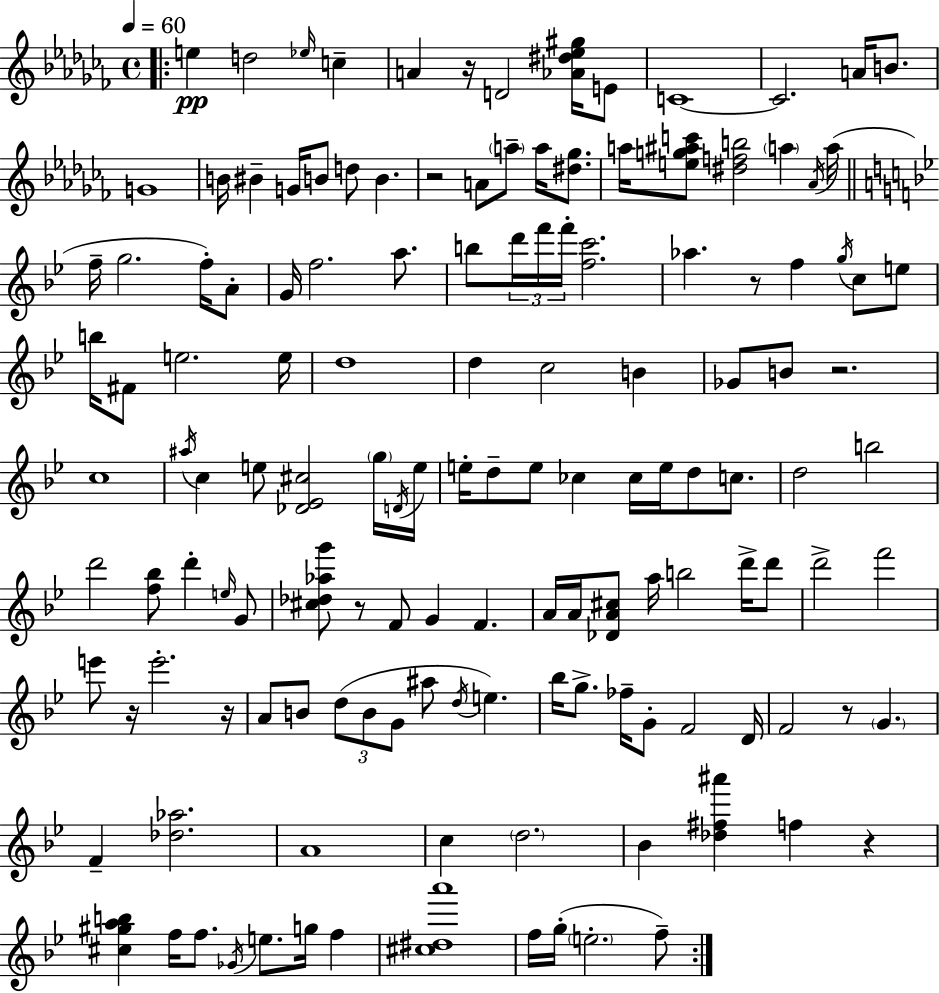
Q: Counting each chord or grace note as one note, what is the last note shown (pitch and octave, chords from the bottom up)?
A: F5